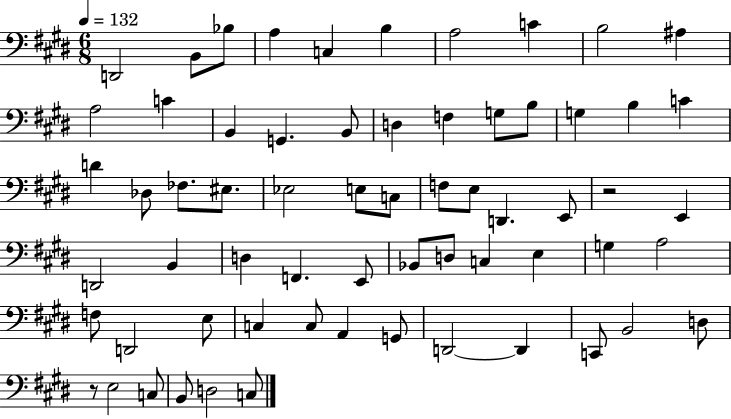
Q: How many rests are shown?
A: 2